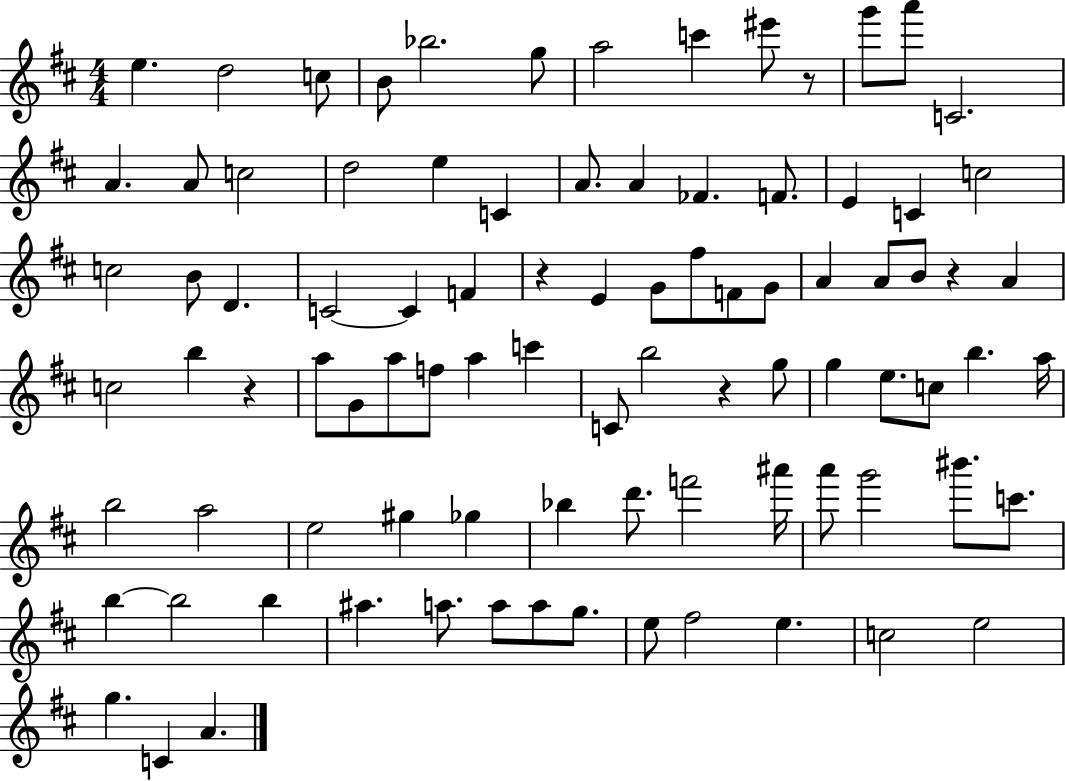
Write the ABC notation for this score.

X:1
T:
M:4/4
L:1/8
K:D
e3 d4 =c | B _b6 g | a4 =c'2 ^e' z | g' a' =C6 |
A3 A =c4 | d4 e2 =C2 | A3/2 A2 _F3 =F3/2 | E2 =C2 =c4 |
=c4 B D3 | =C4- =C2 =F2 | z2 E2 G f =F G | A2 A B z2 A2 |
=c4 b2 z2 | a G a =f a2 =c'2 | =C b4 z2 g | g2 e3/2 =c b3 a/2 |
b4 a4 | e4 ^g2 _g2 | _b2 d'3/2 =f'4 ^a'/2 | a' g'4 ^b'3/2 =c'3/2 |
b2- b4 b2 | ^a3 =a3/2 =a =a g3/2 | e f4 e3 | =c4 e4 |
g3 =C2 A3 |]